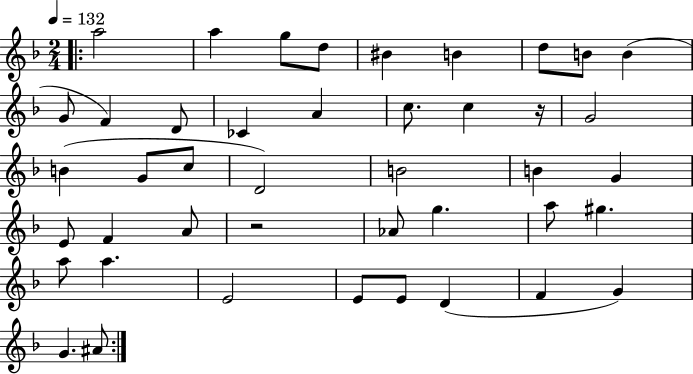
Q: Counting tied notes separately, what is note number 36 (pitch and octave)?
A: E4